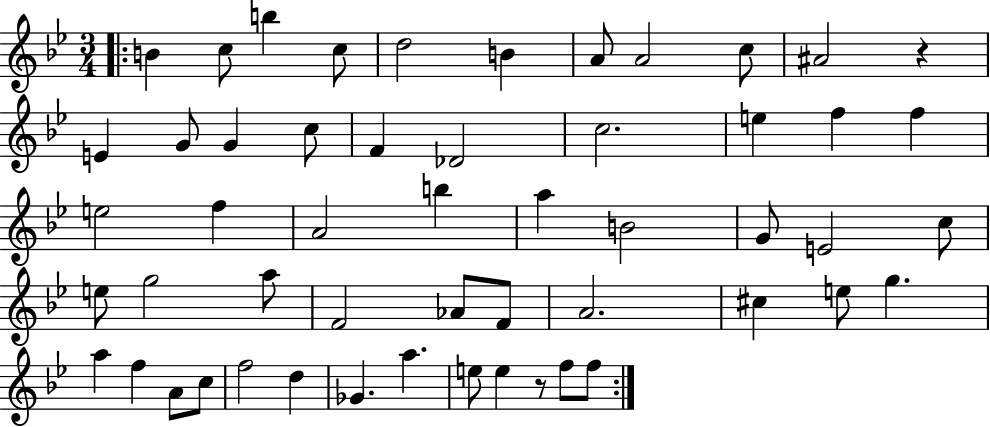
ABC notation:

X:1
T:
M:3/4
L:1/8
K:Bb
|: =B2 c =b2 c | d4 =B2 | A A4 c | ^A4 z2 |
=E2 G G2 c | F2 _D4 | c6 | =e2 f2 f2 |
=e4 f2 | A4 =b2 | a2 =B4 | G =E4 c |
=e g4 a | F4 _A F | A6 | ^c2 =e g3 |
a2 f2 A c | f4 d2 | _G3 a3 | =e =e2 z f f :|